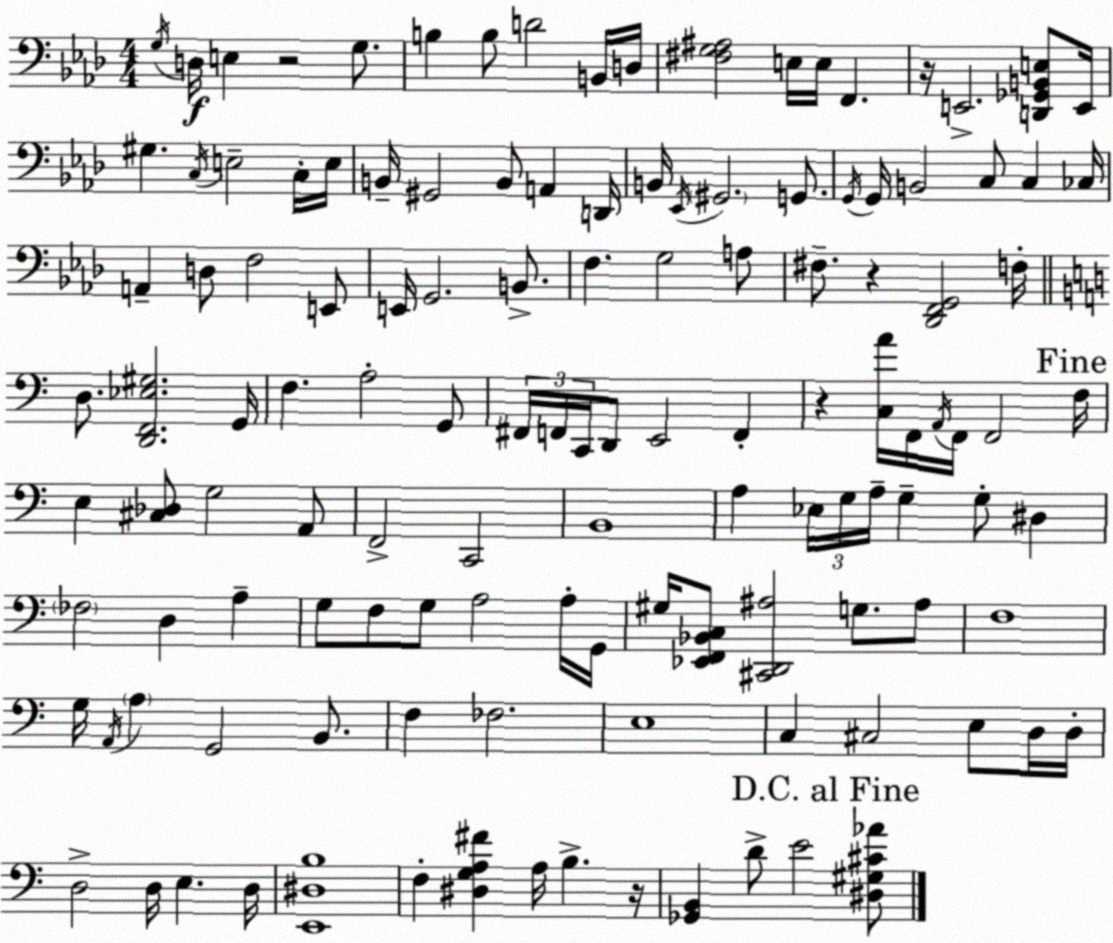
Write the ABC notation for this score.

X:1
T:
M:4/4
L:1/8
K:Ab clef=bass
{/G,/2} !f!=D,/2 =E,2 z4 G,3/2 | =B,2 =B, =D4 =B,,/2 =D,/2 | [^F,G,^A,]4 =E,/2 =E,/2 =F,,3 | z/2 !accent!=E,,6 [=D,,_G,,=B,,=E,] =E,,/2 |
^G,3 {/C,/2} !tenuto!=E,4 .C,/2 =E,/2 | !tenuto!=B,,/2 ^G,,4 =B,, =A,,2 =D,,/2 | =B,,/2 {/E,,/2} ^G,,6 =G,,3/2 | {/G,,/2} G,,/2 =B,,4 C, C,2 _C,/2 |
!tenuto!=A,,2 =D, F,4 =E,, | =E,,/2 G,,6 !accent!=B,,3/2 | F,3 G,4 =A, | !tenuto!^F,3/2 z2 [D,,=F,,G,,]4 .=F,/2 ||
K:C clef=bass
D,3/2 [D,,F,,_E,^G,]6 =G,,/2 | F,3 .A,4 G,, | (3^F,,/2 =F,,/2 C,,/2 D,, E,,4 .=F,,2 | z2 [C,A]/2 F,,/2 {/A,,/2} F,,/2 F,,4 F,/2 "^Fine"|
E,2 [^C,_D,] G,4 A,, | !accent!F,,4 C,,4 | B,,8 | A,2 (3_E,/2 G,/2 !tenuto!A,/2 !tenuto!G,2 .G, ^D,2 |
_F,4 D,2 !tenuto!A,2 | G, F, G, A,4 .A,/2 G,,/2 | ^G,/2 [_E,,F,,_B,,C,] [^C,,D,,^A,]4 =G,3/2 ^A, | F,8 |
G,/2 {/A,,/2} A,2 G,,4 B,,3/2 | F,2 _F,6 | E,8 | C,2 ^C,4 E, D,/2 .D,/2 |
!accent!D,4 D,/2 E,3 D,/2 | [E,,^D,B,]8 | .F,2 [^D,G,A,^F]2 A,/2 !accent!B,3 z/2 | [_G,,B,,]2 !accent!D E4 [^D,^G,^C_A] "^D.C. al Fine"|]